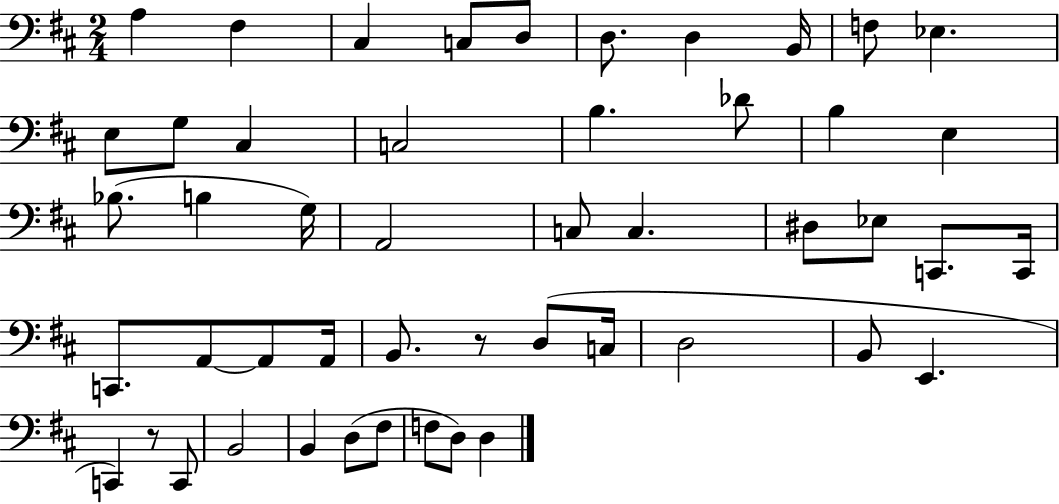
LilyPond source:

{
  \clef bass
  \numericTimeSignature
  \time 2/4
  \key d \major
  a4 fis4 | cis4 c8 d8 | d8. d4 b,16 | f8 ees4. | \break e8 g8 cis4 | c2 | b4. des'8 | b4 e4 | \break bes8.( b4 g16) | a,2 | c8 c4. | dis8 ees8 c,8. c,16 | \break c,8. a,8~ a,8 a,16 | b,8. r8 d8( c16 | d2 | b,8 e,4. | \break c,4) r8 c,8 | b,2 | b,4 d8( fis8 | f8 d8) d4 | \break \bar "|."
}